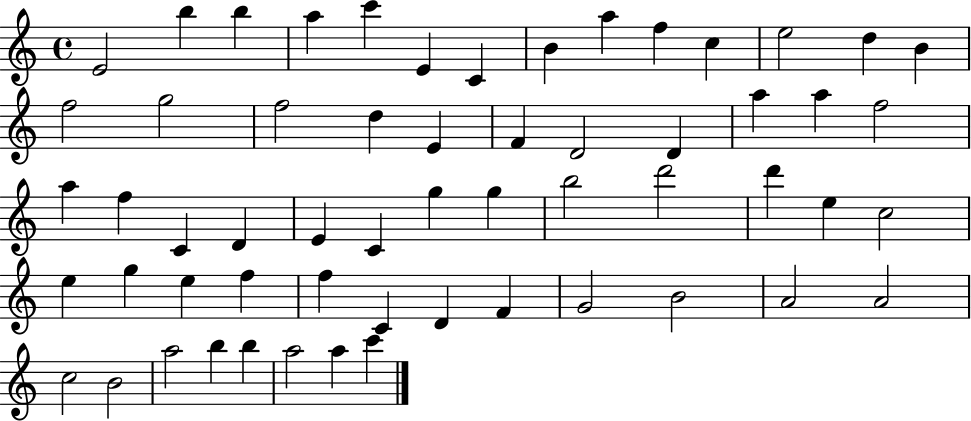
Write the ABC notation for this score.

X:1
T:
M:C
L:1/8
K:C
E4 b2 b2 | a2 c'2 E2 C2 | B2 a2 f2 c2 | e4 d2 B2 |
f4 g4 | f4 d2 E2 | F2 D4 D2 | a2 a2 f4 |
a2 f2 C2 D2 | E2 C2 g2 g2 | b4 d'4 | d'2 e2 c4 |
e2 g2 e2 f2 | f2 C2 D2 F2 | G4 B4 | A4 A4 |
c4 B4 | a4 b2 b2 | a4 a2 c'2 |]